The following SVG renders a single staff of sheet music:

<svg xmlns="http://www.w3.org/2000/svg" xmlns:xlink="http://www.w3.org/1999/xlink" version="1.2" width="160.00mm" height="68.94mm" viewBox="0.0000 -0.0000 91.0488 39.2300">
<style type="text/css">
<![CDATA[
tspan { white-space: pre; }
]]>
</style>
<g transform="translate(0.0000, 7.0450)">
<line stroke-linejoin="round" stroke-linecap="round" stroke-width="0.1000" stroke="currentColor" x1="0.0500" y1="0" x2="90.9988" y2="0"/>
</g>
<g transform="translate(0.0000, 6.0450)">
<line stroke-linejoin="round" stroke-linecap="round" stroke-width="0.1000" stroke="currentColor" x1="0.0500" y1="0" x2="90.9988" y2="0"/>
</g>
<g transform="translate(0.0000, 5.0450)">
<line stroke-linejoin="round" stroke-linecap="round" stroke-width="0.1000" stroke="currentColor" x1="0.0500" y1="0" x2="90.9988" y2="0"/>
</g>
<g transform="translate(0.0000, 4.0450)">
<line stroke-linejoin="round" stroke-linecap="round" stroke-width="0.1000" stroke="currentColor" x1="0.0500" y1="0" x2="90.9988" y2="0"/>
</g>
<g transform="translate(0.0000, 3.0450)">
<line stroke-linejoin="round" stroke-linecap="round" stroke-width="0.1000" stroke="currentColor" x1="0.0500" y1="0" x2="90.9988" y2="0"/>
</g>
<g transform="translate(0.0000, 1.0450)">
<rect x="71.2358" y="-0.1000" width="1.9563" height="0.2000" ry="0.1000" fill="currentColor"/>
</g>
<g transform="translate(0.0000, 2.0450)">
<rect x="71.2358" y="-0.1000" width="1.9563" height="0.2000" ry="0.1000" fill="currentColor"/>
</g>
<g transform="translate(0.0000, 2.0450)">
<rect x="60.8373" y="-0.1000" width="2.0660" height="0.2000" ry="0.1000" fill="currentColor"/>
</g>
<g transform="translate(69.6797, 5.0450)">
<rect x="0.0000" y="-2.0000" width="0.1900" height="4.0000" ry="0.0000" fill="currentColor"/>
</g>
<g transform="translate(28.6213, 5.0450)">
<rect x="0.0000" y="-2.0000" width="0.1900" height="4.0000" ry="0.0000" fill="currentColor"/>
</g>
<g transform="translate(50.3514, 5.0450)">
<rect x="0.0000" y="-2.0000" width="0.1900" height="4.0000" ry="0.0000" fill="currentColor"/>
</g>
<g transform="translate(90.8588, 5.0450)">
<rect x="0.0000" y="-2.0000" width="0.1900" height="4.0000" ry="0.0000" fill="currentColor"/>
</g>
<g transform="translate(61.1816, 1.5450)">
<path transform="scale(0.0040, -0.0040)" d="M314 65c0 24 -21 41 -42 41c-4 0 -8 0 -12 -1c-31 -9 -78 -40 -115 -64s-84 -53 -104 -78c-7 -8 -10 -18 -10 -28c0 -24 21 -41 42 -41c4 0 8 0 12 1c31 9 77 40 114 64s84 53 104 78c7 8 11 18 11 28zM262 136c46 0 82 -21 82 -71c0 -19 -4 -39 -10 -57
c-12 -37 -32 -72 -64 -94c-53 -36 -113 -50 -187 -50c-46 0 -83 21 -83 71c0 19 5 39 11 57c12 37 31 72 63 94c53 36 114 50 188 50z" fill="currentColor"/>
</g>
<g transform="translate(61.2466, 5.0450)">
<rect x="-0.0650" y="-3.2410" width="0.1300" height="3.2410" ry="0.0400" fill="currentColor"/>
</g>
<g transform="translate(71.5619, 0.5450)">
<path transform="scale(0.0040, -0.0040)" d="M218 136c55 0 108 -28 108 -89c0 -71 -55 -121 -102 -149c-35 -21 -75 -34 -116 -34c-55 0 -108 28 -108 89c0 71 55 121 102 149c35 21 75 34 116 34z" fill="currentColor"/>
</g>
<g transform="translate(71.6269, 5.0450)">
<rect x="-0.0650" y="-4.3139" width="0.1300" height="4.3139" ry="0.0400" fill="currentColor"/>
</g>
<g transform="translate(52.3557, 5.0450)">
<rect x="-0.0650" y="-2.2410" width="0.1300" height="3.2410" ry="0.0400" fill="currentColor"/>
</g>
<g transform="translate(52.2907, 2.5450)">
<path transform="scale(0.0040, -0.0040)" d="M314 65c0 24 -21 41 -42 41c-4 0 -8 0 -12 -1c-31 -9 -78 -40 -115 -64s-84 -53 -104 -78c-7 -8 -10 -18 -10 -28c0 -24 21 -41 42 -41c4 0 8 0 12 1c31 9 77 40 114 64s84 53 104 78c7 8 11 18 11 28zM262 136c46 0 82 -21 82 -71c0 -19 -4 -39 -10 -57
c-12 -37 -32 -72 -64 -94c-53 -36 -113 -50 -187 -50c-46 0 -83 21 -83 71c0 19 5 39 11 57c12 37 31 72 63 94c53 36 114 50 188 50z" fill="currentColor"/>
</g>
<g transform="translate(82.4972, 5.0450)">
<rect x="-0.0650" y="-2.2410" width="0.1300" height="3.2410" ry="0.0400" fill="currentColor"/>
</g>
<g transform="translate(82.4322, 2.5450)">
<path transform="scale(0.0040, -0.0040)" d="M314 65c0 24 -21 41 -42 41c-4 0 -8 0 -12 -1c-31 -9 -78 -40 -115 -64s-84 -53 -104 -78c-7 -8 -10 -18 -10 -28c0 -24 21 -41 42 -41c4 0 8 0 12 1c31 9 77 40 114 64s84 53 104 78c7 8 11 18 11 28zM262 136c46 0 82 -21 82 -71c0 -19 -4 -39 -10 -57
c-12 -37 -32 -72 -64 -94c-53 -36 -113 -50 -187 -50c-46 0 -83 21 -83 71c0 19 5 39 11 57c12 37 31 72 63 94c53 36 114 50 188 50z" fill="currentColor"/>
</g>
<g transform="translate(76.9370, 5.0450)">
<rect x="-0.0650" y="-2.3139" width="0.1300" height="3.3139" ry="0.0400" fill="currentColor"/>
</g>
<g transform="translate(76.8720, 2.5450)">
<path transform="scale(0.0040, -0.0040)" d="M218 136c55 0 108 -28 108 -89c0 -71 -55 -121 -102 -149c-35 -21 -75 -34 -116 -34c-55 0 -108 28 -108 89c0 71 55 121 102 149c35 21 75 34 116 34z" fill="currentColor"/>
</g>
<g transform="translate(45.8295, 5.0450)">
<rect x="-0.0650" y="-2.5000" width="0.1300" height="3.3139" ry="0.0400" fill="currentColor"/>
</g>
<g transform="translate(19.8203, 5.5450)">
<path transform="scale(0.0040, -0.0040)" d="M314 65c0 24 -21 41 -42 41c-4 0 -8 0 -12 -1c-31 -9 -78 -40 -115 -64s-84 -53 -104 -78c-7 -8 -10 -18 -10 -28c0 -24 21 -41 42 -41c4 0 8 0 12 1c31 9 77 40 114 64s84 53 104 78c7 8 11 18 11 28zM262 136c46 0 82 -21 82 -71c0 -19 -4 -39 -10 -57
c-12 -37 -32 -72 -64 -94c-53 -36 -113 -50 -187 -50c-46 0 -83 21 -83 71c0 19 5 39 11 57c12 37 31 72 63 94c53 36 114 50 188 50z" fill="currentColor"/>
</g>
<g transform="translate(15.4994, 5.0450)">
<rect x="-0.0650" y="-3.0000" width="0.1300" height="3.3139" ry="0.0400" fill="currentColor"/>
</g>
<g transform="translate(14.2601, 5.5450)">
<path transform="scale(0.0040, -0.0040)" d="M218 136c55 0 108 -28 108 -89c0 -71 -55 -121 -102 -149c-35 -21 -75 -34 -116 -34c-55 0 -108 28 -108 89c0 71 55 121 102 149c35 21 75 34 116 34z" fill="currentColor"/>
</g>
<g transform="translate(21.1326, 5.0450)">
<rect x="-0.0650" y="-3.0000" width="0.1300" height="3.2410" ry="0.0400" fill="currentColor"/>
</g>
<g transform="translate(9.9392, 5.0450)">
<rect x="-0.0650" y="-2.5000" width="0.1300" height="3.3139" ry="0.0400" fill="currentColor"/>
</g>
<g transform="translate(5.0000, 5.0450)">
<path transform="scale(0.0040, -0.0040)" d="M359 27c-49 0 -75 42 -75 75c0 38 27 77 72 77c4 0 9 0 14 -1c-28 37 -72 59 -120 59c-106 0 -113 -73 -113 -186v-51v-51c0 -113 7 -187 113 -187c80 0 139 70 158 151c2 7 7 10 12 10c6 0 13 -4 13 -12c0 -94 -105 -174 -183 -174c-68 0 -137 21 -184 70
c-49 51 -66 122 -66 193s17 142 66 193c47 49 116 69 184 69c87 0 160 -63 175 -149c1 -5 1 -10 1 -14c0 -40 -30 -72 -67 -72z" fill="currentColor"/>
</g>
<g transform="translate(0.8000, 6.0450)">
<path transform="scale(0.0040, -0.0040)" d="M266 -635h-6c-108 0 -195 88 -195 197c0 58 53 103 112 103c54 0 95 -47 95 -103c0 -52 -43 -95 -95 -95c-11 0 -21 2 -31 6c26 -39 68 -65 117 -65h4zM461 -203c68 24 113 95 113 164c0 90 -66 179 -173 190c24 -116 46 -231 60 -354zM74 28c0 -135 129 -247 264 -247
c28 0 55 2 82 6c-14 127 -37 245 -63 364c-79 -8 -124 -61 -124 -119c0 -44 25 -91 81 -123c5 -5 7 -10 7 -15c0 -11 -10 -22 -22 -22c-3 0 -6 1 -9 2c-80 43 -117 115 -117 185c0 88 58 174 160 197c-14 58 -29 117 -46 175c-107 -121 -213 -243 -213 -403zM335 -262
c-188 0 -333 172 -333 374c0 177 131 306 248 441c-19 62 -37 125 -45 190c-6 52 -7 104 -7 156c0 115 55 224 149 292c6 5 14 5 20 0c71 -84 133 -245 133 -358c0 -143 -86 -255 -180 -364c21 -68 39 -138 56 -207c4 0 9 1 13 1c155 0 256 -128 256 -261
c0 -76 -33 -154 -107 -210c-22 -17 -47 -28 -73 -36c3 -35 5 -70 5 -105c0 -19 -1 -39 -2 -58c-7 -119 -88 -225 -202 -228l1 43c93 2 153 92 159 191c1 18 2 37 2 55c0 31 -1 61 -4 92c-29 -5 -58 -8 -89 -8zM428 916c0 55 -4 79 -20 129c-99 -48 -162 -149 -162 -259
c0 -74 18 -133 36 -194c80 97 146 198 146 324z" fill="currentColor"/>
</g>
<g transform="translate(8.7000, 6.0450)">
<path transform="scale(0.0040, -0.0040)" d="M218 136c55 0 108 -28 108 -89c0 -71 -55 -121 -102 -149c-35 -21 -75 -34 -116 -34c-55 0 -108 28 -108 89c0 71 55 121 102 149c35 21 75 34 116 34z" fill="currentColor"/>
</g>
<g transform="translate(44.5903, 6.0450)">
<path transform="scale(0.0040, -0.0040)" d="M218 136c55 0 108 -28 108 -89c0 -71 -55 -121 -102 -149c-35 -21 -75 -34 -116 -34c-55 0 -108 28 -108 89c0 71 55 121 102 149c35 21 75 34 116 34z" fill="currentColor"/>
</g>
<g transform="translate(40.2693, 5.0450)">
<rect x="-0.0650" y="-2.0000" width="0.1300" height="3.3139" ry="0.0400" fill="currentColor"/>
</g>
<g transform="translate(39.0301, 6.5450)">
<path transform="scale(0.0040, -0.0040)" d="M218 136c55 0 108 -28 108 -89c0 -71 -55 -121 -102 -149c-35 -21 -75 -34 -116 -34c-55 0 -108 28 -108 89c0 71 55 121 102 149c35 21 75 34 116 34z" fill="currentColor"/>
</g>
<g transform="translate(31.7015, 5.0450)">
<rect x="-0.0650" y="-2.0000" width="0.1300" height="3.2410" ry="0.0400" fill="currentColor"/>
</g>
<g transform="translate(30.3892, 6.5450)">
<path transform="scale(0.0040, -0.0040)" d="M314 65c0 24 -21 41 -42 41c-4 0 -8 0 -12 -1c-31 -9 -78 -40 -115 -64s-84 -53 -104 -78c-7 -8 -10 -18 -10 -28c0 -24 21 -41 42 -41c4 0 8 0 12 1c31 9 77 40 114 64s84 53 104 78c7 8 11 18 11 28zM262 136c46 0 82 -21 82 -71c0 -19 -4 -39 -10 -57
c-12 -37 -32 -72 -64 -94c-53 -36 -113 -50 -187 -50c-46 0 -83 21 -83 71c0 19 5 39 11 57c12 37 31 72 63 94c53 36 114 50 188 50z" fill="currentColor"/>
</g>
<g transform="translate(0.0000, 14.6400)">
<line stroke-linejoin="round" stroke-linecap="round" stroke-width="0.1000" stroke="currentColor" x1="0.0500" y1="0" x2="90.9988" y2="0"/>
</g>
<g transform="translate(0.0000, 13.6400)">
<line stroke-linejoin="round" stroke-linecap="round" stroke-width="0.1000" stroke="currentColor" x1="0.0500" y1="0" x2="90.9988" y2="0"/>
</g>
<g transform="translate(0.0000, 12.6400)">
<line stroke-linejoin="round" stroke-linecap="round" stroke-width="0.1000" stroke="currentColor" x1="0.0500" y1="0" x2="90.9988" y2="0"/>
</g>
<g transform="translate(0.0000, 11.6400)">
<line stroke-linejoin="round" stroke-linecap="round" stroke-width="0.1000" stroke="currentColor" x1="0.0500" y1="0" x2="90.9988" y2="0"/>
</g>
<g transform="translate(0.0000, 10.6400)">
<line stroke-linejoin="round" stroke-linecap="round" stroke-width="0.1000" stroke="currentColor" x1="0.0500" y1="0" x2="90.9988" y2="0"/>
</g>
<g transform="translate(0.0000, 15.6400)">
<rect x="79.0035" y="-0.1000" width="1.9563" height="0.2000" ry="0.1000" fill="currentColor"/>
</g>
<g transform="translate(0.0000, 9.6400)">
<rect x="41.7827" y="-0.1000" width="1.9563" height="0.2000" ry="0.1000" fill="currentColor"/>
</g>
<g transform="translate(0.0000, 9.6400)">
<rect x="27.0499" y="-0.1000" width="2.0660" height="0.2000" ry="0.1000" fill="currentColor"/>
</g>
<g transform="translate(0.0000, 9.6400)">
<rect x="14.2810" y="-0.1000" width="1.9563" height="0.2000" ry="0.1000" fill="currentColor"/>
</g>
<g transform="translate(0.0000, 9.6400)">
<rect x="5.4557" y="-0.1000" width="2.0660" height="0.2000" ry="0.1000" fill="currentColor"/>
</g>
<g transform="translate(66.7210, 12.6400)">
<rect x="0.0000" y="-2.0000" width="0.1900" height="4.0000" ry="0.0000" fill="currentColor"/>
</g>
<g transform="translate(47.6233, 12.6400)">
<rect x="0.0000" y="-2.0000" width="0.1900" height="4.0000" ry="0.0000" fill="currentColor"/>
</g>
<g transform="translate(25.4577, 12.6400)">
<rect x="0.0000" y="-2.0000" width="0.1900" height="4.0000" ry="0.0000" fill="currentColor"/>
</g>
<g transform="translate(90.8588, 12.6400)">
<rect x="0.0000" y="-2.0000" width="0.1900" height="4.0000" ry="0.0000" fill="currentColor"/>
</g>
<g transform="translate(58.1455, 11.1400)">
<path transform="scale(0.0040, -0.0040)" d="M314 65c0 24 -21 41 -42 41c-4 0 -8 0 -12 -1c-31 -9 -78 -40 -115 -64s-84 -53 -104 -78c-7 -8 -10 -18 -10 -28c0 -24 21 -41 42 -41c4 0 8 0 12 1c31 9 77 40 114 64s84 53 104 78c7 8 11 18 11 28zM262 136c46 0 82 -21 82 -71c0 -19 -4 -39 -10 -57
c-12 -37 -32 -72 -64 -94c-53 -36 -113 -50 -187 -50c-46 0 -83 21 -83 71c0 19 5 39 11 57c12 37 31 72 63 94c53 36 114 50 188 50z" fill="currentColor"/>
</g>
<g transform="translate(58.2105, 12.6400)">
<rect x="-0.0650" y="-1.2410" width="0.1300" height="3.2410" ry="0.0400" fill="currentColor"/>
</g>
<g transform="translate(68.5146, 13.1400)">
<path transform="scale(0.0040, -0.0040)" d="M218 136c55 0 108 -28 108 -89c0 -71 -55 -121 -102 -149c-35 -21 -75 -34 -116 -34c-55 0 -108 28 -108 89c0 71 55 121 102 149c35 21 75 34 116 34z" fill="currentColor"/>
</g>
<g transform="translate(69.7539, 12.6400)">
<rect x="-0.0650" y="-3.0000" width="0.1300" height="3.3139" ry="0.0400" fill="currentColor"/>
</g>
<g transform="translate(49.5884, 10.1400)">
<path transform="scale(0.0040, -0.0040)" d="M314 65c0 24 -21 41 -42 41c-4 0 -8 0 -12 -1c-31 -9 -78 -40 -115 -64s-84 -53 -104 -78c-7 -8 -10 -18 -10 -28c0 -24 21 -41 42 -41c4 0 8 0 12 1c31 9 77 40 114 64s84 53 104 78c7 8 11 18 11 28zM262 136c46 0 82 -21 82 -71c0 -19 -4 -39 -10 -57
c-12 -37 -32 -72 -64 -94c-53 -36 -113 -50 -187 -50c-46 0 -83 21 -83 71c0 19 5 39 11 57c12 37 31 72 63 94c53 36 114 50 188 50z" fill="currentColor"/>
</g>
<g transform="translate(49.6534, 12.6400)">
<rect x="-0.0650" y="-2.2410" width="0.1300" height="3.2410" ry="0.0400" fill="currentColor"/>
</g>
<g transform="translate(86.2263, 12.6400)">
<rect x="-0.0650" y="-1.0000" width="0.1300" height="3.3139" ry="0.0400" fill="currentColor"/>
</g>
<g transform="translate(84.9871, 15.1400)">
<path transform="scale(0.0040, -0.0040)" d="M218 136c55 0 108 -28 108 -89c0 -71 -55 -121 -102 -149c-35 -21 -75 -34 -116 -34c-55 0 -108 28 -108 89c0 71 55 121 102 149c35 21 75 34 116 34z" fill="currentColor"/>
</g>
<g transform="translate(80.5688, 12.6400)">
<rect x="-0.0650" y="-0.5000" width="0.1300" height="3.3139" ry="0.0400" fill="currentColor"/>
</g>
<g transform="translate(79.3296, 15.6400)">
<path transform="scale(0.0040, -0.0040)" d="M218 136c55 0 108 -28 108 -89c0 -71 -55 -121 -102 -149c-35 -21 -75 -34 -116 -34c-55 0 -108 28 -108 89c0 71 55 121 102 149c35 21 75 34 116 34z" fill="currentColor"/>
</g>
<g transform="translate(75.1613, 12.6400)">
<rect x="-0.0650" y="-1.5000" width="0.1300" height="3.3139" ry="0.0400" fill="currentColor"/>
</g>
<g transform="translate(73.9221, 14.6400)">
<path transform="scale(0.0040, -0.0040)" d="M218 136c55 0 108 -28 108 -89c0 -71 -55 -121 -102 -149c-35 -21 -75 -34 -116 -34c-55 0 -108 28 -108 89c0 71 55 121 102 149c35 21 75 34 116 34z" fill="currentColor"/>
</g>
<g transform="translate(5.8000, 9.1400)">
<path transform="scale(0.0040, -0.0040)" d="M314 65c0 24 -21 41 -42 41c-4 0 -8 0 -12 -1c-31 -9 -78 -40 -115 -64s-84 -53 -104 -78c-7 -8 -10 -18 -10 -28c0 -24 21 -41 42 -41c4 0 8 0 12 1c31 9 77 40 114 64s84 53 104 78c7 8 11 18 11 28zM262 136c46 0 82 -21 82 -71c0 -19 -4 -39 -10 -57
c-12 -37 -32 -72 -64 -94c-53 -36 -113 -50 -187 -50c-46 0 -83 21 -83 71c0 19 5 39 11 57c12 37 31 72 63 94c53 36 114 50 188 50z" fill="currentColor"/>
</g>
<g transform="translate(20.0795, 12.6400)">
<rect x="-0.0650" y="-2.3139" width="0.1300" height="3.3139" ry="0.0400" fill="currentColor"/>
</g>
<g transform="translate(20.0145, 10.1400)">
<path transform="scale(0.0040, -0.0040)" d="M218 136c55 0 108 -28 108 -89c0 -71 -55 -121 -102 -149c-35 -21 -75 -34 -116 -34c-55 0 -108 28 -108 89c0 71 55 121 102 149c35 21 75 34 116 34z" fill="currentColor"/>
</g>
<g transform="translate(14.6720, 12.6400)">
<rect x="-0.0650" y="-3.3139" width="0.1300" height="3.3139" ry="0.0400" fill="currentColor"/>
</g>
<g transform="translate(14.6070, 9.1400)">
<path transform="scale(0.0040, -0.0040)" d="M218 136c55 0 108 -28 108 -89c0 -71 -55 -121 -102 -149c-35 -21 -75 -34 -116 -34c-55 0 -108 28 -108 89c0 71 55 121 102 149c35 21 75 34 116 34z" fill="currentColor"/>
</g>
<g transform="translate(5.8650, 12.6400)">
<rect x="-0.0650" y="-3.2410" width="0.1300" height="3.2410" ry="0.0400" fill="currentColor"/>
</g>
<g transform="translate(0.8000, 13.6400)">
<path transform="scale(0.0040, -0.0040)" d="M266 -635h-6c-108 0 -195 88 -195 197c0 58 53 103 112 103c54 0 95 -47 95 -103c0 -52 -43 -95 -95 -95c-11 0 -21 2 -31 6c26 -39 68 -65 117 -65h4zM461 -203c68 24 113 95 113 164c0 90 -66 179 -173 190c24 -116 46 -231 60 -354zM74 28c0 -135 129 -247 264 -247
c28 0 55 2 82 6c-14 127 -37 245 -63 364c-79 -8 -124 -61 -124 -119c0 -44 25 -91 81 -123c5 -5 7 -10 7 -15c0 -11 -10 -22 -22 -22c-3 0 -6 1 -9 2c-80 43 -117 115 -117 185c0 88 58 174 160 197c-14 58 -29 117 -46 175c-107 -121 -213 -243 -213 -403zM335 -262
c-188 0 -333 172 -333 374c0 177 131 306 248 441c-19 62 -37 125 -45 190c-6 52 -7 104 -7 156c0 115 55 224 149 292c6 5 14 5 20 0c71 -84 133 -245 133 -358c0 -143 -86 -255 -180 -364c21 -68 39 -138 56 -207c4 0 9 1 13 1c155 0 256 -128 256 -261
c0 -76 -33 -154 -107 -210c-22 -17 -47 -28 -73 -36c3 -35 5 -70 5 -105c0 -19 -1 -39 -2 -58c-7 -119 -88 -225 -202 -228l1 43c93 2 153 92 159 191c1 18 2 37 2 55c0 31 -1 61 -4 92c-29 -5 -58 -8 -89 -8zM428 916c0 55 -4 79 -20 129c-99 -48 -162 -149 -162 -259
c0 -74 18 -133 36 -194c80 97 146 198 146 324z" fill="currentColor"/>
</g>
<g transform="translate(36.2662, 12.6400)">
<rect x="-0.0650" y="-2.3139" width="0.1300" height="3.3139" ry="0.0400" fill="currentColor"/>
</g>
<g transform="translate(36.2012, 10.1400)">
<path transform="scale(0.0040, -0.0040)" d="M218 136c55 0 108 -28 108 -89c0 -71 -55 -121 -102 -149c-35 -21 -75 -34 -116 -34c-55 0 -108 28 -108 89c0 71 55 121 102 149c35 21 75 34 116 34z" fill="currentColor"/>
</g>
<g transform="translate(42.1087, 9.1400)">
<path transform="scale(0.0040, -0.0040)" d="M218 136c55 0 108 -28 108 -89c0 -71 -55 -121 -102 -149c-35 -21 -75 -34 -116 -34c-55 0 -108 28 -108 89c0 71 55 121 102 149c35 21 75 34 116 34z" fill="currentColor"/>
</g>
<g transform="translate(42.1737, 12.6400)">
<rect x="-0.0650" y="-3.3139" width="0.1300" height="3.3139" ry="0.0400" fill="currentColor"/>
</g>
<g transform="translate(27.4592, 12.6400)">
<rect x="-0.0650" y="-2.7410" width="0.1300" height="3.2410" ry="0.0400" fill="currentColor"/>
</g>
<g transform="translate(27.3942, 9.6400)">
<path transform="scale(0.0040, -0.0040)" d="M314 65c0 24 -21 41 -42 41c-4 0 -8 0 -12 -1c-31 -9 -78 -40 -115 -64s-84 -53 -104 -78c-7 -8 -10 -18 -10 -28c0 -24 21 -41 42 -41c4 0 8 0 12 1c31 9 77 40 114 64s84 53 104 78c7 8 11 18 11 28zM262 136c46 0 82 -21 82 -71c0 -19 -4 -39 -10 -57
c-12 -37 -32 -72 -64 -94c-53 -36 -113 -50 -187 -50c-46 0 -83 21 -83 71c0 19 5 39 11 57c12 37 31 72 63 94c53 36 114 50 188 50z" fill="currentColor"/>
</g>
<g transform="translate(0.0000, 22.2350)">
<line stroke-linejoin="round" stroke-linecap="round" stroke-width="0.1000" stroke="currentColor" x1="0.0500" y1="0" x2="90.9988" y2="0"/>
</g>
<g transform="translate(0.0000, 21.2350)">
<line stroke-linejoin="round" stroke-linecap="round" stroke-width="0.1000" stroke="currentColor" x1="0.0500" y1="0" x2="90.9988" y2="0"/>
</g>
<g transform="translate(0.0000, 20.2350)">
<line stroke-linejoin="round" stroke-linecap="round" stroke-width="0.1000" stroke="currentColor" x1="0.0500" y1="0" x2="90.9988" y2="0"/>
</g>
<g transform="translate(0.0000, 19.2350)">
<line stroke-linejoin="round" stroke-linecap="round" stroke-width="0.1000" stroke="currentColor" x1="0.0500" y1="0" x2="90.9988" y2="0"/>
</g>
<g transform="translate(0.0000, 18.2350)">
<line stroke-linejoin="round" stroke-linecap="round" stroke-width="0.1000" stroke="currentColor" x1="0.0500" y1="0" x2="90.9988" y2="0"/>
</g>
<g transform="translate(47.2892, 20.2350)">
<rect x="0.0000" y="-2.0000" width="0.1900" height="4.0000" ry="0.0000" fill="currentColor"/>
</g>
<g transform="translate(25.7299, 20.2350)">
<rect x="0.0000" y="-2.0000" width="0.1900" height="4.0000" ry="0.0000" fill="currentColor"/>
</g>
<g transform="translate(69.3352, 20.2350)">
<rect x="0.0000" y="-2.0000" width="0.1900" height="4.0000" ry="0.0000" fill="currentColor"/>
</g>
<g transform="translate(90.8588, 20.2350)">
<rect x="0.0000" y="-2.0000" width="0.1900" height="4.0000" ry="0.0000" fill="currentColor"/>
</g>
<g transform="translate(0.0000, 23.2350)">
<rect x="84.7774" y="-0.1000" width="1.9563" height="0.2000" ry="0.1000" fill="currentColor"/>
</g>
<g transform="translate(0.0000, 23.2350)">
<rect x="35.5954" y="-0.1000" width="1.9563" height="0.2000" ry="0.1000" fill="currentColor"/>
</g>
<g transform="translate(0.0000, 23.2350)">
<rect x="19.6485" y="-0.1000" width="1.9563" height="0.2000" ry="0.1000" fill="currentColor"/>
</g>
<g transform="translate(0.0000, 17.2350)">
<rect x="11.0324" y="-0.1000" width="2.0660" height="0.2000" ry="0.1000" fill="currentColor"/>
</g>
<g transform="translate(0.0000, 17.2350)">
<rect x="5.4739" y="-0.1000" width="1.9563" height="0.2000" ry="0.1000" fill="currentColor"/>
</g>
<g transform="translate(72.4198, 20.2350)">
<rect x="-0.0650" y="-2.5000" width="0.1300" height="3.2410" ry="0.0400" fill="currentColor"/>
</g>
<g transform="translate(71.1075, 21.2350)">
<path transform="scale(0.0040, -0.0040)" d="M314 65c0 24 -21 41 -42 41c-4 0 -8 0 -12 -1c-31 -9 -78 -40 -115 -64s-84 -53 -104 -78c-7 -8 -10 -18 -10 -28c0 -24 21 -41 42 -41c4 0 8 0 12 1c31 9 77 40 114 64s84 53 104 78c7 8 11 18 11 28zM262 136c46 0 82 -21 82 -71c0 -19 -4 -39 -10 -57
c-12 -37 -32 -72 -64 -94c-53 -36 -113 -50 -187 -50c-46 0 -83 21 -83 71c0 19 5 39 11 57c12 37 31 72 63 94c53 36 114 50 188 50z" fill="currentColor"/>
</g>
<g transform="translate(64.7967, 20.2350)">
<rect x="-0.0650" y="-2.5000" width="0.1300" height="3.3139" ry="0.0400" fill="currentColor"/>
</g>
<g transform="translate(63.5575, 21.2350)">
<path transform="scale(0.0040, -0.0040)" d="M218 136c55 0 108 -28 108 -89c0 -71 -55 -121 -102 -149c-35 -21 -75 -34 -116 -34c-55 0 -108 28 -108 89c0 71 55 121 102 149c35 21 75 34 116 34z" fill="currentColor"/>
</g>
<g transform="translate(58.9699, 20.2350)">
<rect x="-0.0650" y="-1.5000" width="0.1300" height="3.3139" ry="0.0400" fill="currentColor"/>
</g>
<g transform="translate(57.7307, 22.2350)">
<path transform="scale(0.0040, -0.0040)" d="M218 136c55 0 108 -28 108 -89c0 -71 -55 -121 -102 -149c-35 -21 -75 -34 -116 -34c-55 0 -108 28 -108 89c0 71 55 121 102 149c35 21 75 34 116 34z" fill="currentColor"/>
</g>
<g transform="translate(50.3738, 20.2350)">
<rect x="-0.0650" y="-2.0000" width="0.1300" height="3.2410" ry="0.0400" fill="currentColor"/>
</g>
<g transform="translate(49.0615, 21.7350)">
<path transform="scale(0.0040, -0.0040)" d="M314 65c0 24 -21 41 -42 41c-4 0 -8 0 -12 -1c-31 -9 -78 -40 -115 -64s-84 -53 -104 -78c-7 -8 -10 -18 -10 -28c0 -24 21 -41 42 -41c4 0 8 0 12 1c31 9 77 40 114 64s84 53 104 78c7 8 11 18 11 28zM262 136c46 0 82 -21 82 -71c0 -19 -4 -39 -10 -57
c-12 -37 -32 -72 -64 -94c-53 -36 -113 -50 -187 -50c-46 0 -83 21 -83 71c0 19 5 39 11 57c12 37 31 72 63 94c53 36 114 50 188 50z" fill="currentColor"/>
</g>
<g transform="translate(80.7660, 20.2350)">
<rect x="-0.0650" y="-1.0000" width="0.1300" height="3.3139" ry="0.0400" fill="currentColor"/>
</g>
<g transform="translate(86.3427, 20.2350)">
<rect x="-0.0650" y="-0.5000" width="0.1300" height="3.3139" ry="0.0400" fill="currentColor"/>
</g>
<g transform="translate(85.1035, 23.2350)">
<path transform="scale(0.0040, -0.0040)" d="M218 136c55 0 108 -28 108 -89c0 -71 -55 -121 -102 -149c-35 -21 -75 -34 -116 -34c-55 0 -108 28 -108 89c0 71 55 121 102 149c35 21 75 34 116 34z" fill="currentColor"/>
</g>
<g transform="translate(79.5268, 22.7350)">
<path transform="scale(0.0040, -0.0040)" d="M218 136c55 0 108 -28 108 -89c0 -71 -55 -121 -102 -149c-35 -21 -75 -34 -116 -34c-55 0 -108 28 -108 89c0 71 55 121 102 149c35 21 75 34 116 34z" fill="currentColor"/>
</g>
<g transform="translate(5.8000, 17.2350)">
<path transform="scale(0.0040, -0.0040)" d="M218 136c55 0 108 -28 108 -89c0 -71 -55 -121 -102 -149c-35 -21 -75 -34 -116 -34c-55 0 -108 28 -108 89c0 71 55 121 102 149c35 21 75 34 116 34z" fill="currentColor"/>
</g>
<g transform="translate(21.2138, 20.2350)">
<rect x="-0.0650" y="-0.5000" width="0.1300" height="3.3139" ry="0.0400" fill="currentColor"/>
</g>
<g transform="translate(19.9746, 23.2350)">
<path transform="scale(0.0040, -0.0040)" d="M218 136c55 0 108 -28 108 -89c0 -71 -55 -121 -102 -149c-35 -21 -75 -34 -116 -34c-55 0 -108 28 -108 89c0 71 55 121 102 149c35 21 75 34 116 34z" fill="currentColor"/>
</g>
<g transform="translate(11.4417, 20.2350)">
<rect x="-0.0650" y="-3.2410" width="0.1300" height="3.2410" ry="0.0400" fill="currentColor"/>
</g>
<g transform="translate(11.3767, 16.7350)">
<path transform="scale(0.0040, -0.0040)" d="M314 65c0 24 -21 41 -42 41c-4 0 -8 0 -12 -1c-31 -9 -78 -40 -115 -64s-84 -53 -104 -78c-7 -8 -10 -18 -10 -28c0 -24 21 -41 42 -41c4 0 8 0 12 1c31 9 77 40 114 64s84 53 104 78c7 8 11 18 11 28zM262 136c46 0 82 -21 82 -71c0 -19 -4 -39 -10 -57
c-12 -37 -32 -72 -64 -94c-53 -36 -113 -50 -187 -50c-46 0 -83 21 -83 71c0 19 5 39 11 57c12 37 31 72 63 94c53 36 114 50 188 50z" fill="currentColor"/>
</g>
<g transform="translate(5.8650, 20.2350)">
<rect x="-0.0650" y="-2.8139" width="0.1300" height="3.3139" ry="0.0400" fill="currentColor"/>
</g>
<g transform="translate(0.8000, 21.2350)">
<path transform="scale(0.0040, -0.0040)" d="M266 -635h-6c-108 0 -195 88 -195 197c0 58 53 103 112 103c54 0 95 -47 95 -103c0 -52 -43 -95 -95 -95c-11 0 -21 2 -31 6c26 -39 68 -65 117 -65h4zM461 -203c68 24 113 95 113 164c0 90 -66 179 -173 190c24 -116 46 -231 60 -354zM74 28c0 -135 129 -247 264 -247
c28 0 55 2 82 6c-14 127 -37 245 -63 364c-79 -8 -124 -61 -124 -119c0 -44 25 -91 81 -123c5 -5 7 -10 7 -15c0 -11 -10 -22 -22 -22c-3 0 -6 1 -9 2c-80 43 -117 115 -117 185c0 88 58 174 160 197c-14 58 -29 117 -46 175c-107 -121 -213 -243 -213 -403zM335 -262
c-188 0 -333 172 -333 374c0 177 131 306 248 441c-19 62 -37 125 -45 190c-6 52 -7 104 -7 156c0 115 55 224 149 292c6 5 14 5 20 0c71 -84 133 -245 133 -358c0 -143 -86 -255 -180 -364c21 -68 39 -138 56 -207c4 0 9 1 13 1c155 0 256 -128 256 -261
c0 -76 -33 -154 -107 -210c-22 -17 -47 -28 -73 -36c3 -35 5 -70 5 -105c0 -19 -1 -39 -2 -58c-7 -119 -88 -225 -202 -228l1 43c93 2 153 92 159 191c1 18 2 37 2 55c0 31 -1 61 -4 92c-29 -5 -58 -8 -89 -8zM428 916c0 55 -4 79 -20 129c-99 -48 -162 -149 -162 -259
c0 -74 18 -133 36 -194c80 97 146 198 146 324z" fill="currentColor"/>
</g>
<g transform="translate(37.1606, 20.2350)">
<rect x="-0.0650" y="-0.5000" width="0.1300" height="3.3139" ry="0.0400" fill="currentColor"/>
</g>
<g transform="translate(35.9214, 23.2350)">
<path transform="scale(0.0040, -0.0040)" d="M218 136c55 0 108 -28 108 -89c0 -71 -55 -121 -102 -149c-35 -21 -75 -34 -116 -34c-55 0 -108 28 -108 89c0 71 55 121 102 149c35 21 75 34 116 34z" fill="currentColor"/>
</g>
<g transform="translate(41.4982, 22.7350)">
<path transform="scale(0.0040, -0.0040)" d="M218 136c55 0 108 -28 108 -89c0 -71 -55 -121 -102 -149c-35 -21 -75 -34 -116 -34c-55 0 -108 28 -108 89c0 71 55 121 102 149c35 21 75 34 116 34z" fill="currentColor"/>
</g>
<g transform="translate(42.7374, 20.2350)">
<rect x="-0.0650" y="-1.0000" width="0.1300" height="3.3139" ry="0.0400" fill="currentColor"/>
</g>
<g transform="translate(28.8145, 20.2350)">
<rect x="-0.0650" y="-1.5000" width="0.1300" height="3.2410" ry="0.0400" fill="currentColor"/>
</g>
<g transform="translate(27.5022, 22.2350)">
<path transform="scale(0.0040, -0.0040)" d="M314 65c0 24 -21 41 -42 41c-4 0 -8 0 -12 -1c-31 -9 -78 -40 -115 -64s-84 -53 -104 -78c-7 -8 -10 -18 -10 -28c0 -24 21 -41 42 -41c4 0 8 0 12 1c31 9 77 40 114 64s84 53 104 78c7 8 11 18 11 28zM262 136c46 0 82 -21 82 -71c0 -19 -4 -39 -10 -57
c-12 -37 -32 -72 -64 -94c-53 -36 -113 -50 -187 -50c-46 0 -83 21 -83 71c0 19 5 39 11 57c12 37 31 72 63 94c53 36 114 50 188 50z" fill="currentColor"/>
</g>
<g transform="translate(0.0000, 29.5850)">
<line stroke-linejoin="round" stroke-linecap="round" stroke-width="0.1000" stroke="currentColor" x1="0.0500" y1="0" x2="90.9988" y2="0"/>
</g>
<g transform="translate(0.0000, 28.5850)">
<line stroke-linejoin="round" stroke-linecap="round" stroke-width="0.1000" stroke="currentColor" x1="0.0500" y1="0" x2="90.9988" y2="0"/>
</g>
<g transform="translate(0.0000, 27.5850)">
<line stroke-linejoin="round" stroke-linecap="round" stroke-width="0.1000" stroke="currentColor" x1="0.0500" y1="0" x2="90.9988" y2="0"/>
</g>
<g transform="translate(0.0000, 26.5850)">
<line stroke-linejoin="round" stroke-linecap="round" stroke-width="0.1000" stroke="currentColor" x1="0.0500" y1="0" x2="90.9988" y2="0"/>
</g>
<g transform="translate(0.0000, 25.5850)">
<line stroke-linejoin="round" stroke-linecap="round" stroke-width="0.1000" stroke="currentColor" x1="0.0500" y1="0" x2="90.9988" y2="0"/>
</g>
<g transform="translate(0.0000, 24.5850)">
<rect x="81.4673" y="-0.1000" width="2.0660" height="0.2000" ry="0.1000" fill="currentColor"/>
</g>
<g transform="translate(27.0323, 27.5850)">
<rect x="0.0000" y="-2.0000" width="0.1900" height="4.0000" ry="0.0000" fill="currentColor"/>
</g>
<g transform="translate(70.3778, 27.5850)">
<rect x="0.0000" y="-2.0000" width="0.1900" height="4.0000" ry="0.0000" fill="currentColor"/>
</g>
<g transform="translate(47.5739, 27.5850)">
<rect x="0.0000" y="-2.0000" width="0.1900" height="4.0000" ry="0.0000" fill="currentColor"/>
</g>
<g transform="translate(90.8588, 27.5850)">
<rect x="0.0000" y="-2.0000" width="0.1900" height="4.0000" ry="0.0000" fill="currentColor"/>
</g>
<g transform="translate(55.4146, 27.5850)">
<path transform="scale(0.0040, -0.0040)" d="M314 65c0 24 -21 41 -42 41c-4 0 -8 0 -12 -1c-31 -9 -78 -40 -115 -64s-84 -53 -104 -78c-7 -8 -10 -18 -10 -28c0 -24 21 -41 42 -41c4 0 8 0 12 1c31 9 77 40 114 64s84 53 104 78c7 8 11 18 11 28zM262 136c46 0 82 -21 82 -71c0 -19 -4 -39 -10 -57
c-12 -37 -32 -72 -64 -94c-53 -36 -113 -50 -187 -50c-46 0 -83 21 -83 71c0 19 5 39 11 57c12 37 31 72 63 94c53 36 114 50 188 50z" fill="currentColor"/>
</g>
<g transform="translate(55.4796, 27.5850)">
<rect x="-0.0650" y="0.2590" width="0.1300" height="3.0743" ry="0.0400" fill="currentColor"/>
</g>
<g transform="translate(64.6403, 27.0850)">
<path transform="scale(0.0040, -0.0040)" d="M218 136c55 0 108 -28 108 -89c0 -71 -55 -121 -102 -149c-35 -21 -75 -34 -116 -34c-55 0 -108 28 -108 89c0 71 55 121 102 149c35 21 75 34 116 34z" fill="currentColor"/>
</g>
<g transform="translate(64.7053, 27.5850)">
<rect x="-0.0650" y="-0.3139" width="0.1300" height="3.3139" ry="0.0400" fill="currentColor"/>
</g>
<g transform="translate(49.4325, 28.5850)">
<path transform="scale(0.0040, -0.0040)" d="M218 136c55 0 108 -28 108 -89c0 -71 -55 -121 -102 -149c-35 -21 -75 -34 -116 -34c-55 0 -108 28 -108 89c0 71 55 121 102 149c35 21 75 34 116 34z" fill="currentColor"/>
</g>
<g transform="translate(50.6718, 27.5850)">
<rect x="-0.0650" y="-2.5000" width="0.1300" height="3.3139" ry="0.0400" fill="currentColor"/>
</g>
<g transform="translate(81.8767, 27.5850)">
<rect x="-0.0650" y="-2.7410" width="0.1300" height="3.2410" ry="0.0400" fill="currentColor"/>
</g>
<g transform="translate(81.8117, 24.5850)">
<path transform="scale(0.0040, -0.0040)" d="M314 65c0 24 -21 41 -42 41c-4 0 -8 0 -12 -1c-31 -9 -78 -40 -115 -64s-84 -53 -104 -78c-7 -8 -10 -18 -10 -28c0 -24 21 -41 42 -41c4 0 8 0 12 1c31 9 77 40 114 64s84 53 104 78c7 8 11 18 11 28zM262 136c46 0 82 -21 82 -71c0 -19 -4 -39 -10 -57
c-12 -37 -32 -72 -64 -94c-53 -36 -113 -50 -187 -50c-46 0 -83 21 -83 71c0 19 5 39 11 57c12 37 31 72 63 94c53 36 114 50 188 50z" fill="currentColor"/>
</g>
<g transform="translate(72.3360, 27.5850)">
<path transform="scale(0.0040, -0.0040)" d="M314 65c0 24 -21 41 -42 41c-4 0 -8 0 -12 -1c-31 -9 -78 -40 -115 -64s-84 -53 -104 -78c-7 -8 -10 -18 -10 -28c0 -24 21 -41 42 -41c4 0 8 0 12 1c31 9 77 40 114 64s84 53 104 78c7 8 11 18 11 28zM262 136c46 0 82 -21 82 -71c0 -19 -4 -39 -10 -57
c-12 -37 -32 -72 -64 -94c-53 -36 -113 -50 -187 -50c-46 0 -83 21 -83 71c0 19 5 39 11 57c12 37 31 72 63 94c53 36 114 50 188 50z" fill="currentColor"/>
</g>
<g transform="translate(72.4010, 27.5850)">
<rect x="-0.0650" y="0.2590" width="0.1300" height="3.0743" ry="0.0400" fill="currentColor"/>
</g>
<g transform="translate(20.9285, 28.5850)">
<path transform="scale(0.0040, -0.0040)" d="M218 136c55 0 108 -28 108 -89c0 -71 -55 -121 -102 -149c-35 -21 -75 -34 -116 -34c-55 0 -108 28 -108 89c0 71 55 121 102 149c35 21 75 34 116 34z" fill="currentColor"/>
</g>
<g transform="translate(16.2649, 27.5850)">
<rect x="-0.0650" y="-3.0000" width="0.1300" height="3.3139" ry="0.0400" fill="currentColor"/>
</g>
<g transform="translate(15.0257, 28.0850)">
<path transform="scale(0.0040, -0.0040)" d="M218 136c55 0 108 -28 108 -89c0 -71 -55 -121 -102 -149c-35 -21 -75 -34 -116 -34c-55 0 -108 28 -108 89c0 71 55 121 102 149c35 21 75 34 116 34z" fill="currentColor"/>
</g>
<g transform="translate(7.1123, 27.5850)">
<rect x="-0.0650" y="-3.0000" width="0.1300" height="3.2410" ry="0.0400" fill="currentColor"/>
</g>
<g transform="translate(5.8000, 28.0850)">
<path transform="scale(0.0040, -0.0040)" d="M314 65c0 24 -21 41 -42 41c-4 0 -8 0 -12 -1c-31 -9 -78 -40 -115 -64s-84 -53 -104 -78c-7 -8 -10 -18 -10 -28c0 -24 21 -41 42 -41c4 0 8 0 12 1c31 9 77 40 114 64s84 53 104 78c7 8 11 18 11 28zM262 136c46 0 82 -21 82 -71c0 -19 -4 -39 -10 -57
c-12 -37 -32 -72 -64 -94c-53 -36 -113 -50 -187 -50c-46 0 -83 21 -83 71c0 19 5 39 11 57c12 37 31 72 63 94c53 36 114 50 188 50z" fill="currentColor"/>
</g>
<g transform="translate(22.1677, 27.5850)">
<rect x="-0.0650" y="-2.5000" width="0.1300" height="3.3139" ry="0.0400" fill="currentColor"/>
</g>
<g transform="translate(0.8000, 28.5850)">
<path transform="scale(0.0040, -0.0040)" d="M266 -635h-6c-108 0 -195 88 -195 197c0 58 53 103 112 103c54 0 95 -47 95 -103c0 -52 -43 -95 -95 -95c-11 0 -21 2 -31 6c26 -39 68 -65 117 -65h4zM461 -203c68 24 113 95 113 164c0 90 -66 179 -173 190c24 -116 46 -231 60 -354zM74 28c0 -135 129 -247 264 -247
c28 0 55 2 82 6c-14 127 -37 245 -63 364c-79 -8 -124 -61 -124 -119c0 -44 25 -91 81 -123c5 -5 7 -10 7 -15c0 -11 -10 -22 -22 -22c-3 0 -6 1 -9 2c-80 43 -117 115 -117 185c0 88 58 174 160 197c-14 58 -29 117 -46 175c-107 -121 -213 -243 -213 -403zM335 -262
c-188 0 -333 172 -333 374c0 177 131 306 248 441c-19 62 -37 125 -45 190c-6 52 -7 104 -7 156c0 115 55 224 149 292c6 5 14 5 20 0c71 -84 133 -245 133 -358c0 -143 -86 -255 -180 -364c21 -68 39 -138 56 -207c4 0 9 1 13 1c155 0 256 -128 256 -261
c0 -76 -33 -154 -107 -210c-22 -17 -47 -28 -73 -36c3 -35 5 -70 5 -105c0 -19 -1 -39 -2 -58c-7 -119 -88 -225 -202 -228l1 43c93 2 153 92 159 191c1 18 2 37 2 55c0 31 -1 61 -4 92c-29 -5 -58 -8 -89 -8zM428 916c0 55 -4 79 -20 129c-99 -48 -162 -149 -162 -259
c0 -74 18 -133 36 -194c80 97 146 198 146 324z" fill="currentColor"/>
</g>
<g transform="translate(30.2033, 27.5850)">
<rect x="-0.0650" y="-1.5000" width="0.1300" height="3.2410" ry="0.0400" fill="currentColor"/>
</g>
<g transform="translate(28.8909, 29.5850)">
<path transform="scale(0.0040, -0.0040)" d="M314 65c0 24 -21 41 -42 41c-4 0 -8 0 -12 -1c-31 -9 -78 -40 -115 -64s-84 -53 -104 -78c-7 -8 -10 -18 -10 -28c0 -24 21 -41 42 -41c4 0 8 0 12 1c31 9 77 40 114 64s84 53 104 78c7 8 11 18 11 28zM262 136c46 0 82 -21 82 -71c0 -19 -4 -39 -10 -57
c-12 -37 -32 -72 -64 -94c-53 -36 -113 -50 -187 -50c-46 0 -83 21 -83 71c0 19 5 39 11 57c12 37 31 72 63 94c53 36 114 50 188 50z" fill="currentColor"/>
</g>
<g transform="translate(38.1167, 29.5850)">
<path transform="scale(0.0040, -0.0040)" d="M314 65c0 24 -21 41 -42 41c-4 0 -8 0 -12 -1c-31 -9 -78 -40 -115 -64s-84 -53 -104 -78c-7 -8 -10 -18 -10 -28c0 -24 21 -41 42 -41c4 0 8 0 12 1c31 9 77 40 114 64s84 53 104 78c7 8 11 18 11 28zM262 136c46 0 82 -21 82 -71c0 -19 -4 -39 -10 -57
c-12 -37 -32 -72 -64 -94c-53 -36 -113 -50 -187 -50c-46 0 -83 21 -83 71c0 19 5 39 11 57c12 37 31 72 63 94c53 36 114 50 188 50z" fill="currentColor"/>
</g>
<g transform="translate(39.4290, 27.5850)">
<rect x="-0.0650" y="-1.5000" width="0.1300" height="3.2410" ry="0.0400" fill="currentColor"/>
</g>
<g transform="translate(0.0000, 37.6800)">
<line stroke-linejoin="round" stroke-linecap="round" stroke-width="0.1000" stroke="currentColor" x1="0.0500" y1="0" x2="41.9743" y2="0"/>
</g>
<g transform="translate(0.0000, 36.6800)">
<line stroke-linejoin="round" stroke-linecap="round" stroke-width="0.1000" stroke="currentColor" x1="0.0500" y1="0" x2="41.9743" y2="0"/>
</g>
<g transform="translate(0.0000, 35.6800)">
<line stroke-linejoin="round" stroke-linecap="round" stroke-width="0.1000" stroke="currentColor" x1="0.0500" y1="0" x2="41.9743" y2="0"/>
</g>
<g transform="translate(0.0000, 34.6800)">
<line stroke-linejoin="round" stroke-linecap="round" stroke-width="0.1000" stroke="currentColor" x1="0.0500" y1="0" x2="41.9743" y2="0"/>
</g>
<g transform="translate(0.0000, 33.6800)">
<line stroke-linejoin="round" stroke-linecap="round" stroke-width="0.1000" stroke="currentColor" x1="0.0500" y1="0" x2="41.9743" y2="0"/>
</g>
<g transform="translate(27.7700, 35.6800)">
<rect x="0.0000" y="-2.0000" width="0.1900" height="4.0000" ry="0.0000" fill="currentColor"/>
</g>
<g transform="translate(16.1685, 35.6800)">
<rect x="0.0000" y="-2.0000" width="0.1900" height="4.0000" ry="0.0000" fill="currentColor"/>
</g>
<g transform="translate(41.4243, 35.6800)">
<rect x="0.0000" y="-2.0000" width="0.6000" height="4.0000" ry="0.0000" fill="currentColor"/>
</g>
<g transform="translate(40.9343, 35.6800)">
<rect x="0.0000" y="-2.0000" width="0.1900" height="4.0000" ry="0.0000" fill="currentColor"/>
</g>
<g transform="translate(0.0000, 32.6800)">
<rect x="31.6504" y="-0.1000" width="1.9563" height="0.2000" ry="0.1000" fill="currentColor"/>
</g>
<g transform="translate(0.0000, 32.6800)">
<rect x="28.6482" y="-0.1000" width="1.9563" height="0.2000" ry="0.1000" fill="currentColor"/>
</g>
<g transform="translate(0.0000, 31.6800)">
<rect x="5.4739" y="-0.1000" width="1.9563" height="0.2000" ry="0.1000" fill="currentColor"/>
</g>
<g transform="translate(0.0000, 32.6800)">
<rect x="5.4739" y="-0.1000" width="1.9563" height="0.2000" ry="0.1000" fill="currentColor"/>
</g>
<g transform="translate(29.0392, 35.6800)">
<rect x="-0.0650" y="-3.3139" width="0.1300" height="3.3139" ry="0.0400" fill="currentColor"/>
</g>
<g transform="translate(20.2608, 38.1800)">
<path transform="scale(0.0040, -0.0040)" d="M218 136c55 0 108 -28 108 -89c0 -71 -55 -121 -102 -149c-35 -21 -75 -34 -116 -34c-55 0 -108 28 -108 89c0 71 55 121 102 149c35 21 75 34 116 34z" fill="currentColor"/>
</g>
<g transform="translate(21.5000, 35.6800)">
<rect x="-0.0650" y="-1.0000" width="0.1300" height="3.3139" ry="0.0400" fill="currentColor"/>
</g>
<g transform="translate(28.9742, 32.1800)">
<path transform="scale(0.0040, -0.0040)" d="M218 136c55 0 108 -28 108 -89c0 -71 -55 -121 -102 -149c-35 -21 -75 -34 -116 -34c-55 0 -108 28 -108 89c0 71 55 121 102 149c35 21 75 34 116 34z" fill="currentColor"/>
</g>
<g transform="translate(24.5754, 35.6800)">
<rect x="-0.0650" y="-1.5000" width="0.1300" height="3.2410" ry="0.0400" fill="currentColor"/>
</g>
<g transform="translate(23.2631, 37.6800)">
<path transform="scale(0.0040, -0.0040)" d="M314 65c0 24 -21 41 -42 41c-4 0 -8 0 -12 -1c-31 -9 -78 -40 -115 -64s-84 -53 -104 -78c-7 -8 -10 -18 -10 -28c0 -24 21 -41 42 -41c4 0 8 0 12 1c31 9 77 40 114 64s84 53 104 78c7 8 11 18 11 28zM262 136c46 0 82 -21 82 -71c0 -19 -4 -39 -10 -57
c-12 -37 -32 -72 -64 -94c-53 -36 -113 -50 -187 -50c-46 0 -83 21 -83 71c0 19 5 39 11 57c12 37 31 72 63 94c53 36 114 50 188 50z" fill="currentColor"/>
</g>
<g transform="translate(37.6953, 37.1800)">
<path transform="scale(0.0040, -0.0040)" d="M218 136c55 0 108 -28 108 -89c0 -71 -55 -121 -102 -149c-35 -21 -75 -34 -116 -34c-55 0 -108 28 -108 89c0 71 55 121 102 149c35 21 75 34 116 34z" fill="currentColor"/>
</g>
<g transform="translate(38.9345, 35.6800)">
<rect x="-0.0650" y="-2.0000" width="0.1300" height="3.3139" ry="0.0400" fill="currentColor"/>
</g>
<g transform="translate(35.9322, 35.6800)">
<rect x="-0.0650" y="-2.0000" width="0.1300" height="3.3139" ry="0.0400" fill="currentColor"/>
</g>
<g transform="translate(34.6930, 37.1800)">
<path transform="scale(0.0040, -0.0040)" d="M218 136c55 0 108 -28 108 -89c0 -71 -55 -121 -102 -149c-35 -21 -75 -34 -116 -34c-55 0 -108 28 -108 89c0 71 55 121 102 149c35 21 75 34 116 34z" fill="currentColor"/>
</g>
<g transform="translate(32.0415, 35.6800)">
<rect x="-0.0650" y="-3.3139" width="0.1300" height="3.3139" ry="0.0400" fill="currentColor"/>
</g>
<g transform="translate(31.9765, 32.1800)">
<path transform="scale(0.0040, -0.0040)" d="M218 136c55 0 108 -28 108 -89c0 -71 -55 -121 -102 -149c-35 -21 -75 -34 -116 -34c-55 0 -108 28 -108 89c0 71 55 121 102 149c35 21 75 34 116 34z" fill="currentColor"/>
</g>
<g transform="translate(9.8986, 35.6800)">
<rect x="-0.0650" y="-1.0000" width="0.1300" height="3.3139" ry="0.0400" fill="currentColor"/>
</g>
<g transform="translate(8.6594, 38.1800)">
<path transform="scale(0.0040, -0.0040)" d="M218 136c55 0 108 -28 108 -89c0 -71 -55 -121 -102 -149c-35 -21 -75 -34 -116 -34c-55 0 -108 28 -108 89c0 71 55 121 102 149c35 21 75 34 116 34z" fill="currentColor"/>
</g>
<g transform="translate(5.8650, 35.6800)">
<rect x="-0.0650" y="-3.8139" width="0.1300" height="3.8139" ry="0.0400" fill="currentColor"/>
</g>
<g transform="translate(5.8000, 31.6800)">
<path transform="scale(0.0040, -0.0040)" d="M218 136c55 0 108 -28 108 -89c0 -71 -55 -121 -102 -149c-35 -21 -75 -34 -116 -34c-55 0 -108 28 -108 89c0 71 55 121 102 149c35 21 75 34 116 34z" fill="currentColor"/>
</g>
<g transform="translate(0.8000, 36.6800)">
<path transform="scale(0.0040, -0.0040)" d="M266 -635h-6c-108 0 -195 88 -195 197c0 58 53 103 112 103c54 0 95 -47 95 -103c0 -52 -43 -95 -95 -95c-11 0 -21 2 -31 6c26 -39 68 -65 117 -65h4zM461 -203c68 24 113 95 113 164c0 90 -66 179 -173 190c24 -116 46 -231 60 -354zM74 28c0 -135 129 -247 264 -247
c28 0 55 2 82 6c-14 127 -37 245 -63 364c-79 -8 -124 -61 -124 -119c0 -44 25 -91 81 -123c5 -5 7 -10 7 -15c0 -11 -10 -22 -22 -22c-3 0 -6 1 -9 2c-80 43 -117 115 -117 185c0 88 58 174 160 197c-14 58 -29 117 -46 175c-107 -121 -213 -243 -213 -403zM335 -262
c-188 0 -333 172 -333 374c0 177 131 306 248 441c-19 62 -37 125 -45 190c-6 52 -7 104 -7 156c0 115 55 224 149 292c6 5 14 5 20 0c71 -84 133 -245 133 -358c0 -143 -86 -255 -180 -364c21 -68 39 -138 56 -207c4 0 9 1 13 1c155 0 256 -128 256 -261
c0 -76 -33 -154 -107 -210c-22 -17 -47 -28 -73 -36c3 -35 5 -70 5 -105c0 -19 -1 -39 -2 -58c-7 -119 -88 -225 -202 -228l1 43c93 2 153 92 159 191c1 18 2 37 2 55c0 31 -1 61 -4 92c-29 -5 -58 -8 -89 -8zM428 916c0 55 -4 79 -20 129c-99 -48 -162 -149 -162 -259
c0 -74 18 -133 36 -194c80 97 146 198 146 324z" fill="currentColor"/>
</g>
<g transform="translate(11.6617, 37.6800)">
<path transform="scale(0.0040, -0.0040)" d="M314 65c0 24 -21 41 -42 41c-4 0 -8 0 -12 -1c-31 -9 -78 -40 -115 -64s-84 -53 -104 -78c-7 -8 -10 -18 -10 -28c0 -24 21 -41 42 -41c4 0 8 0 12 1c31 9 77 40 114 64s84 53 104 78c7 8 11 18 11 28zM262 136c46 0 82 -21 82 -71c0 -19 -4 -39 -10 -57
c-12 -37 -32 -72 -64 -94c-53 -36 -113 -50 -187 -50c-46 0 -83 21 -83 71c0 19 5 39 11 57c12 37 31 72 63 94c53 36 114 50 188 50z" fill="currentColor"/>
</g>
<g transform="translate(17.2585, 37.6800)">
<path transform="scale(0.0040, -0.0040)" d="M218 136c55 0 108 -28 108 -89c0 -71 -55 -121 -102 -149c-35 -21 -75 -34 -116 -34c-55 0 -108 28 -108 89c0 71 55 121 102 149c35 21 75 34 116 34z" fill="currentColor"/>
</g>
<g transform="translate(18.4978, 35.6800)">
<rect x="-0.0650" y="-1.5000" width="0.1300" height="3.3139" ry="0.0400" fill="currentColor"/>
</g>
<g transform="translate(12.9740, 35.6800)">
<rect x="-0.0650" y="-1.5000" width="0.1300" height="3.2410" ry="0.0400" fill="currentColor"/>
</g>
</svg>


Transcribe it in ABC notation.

X:1
T:
M:C
L:1/8
K:C
G2 A2 A4 | F4 F2 G2 | g4 b4 | d'2 g2 g4 |
b4 b2 g2 | a4 g2 b2 | g4 e4 | A2 E2 C2 D2 |
a2 b4 C2 | E4 C2 D2 | F4 E2 G2 | G4 D2 C2 |
A4 A2 G2 | E4 E4 | G2 B4 c2 | B4 a4 |
c'2 D2 E4 | E2 D2 E4 | b2 b2 F2 F2 |]